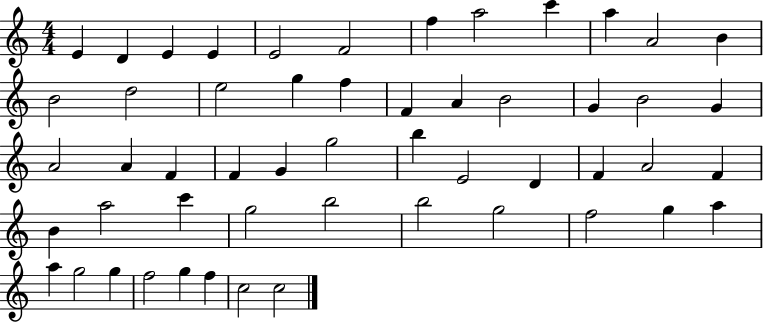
X:1
T:
M:4/4
L:1/8
K:C
E2 D2 E2 E2 | E4 F4 | f2 a4 c'2 | a2 A4 B2 |
B4 d4 | e4 g2 f2 | F2 A2 B4 | G2 B4 G2 |
A4 A2 F2 | F2 G2 g4 | b2 E4 D2 | F2 A4 F2 |
B2 a4 c'2 | g4 b4 | b4 g4 | f4 g2 a2 |
a2 g4 g2 | f4 g2 f2 | c4 c4 |]